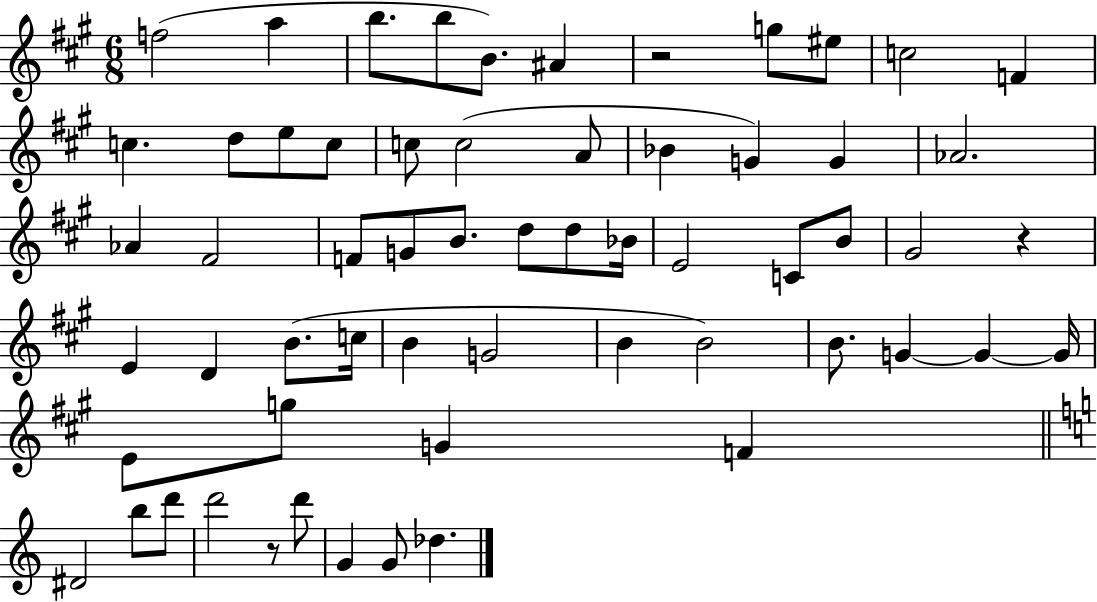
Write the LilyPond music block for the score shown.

{
  \clef treble
  \numericTimeSignature
  \time 6/8
  \key a \major
  f''2( a''4 | b''8. b''8 b'8.) ais'4 | r2 g''8 eis''8 | c''2 f'4 | \break c''4. d''8 e''8 c''8 | c''8 c''2( a'8 | bes'4 g'4) g'4 | aes'2. | \break aes'4 fis'2 | f'8 g'8 b'8. d''8 d''8 bes'16 | e'2 c'8 b'8 | gis'2 r4 | \break e'4 d'4 b'8.( c''16 | b'4 g'2 | b'4 b'2) | b'8. g'4~ g'4~ g'16 | \break e'8 g''8 g'4 f'4 | \bar "||" \break \key a \minor dis'2 b''8 d'''8 | d'''2 r8 d'''8 | g'4 g'8 des''4. | \bar "|."
}